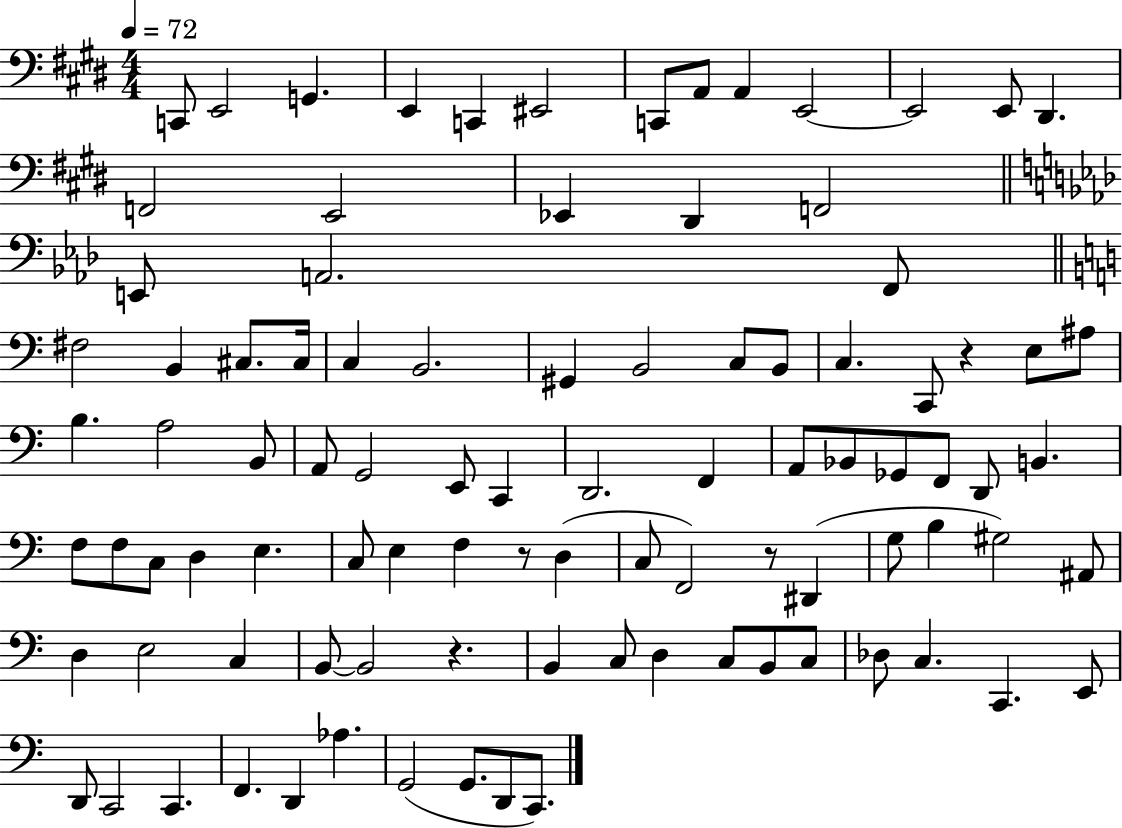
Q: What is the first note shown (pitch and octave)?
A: C2